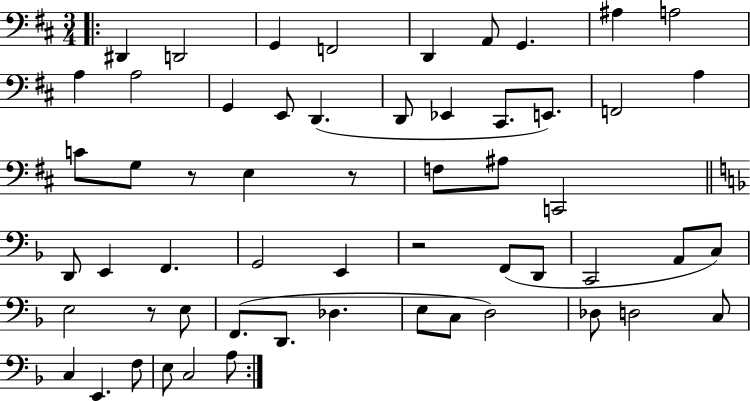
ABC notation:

X:1
T:
M:3/4
L:1/8
K:D clef=bass
|: ^D,,2 =D,,4 | G,,2 =F,,4 | D,,2 A,, G,,3 | ^A,2 =A,4 |
A,2 A,4 | G,,2 E,, (D,,3 | D,, _E,,2 C,,3/2 =E,,3/2) | =F,,4 A,2 |
=C G, z E,2 z | =F, ^A, =C,,4 ||
K:F clef=bass
D,, E,,2 F,,3 | G,,4 E,,2 | z4 (F,, D,, | C,,4 A,, C,) |
E,4 z E, | (F,,3/2 D,,3/2 _D,3 | E, C, D,4) | _D, =D,4 C, |
C,2 E,,3 F, | E, C,4 A, :|